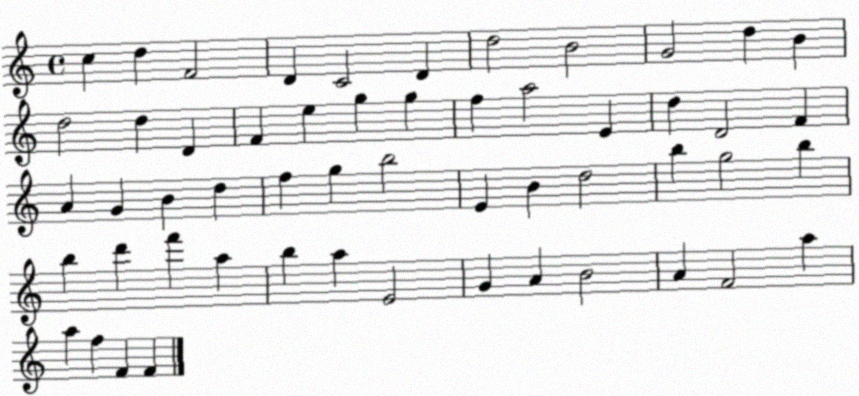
X:1
T:
M:C
L:1/8
K:C
c2 d2 F4 | D2 C4 D2 | d4 B4 | G4 d2 B2 |
d4 d2 D2 | F2 e2 g2 g2 | f2 a4 E2 | d2 D4 F2 |
A2 G2 B2 d2 | f2 g2 b4 | E2 B2 d4 | b2 g4 b2 |
b2 d'2 f'2 a2 | b2 a2 E4 | G2 A2 B4 | A2 F4 a2 |
a2 f2 F2 F2 |]